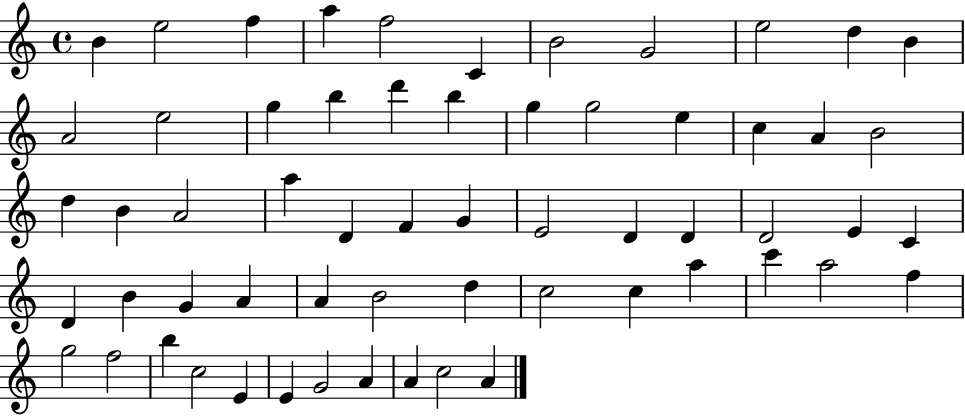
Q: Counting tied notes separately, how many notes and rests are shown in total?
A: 60